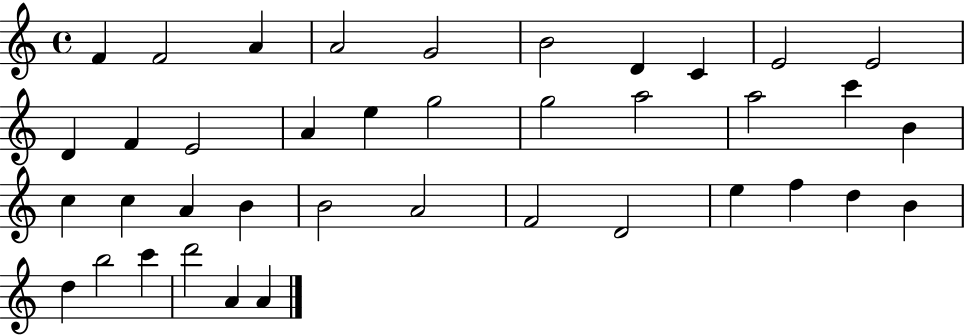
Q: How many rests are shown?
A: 0